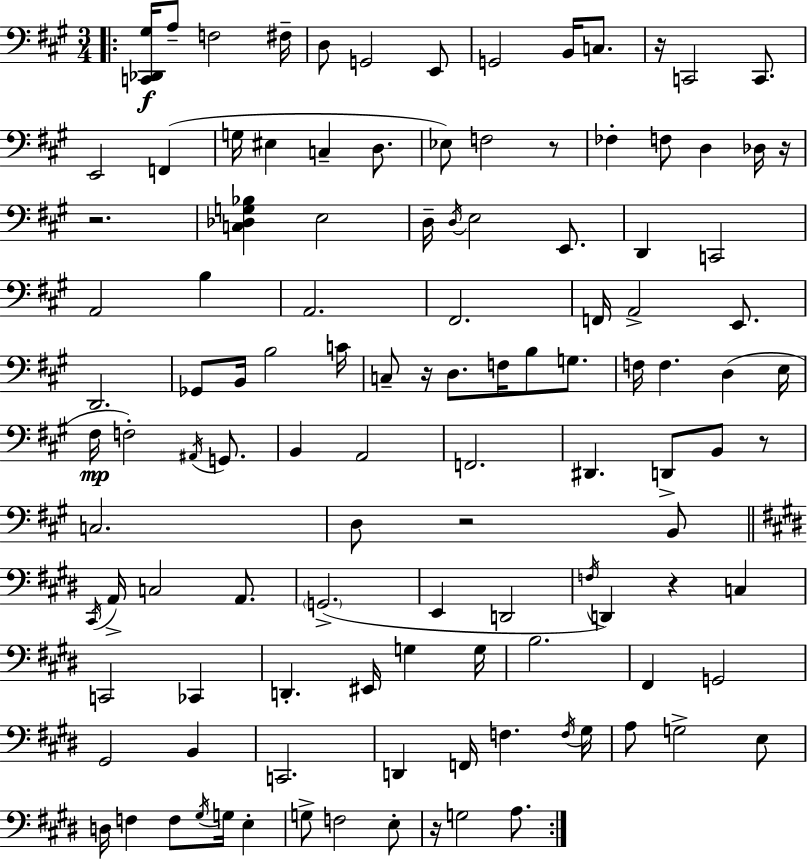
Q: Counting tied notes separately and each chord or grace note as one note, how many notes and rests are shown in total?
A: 116